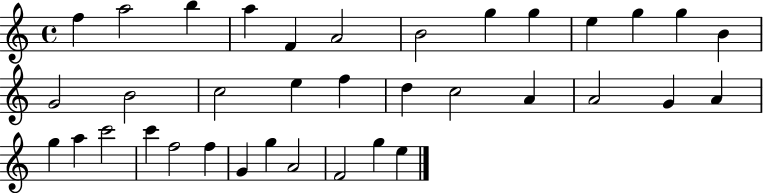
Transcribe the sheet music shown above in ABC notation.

X:1
T:
M:C
L:1/8
K:C
f2 a4 b2 | a2 F2 A4 | B4 g2 g2 | e2 g2 g2 B2 |
G4 B4 | c4 e2 f2 | d2 c4 A2 | A4 G2 A2 |
g2 a2 c'4 | c'2 f4 f2 | G2 g2 A4 | F4 g2 e2 |]